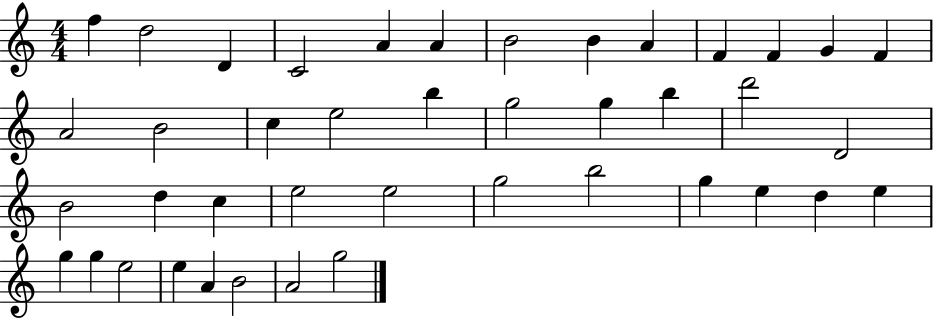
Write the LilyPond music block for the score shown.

{
  \clef treble
  \numericTimeSignature
  \time 4/4
  \key c \major
  f''4 d''2 d'4 | c'2 a'4 a'4 | b'2 b'4 a'4 | f'4 f'4 g'4 f'4 | \break a'2 b'2 | c''4 e''2 b''4 | g''2 g''4 b''4 | d'''2 d'2 | \break b'2 d''4 c''4 | e''2 e''2 | g''2 b''2 | g''4 e''4 d''4 e''4 | \break g''4 g''4 e''2 | e''4 a'4 b'2 | a'2 g''2 | \bar "|."
}